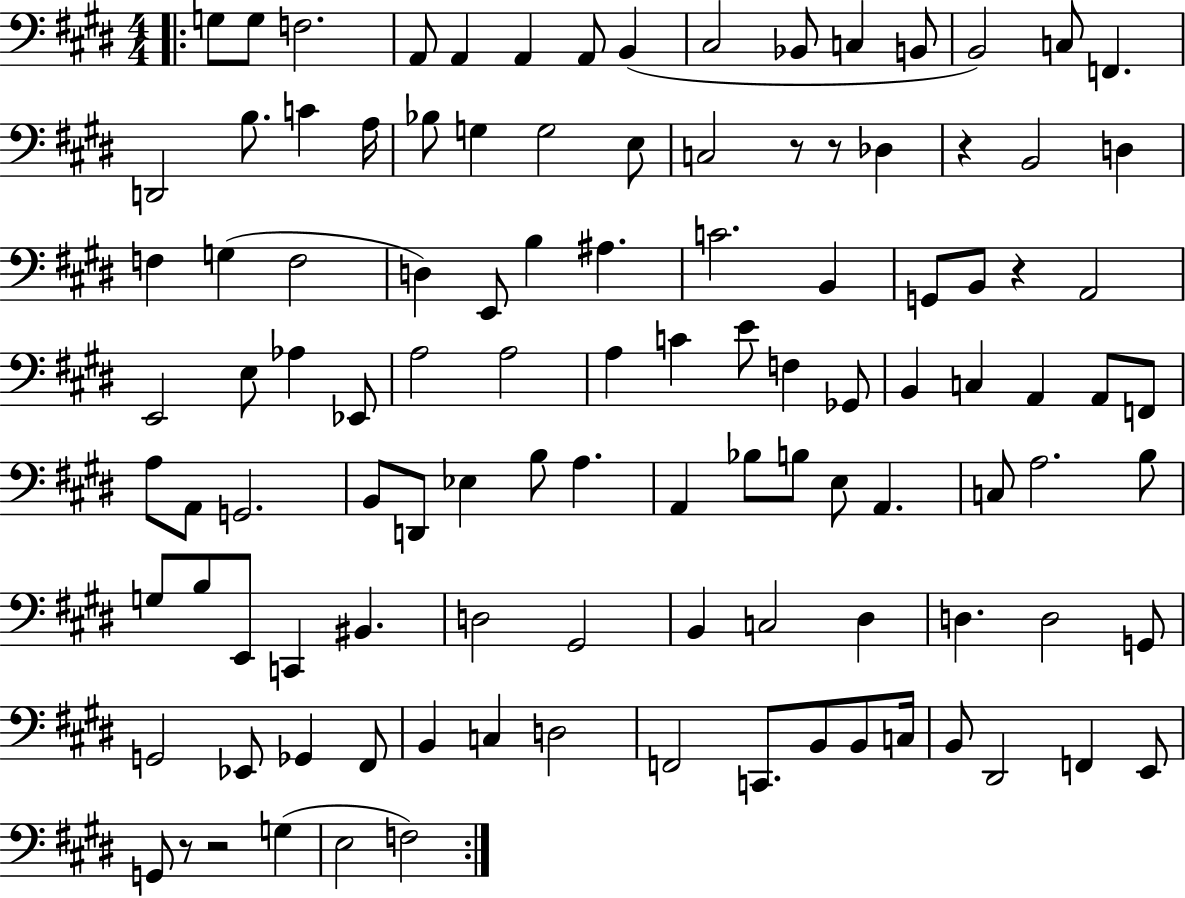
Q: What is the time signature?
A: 4/4